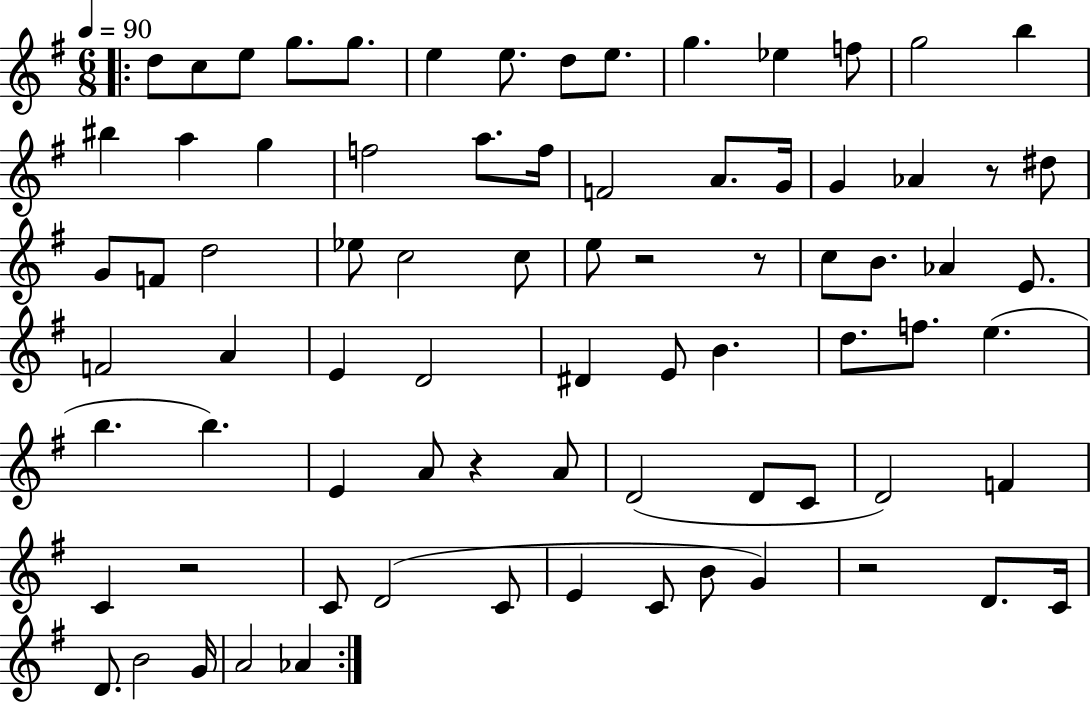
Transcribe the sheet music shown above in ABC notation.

X:1
T:
M:6/8
L:1/8
Q:1/4=90
K:G
|: d c e g3/2 g3/2 | e2 e3/2 d e3/2 | g3 _e2 =f | g4 b2 |
^b2 a2 g2 | =f4 a3/2 =f/2 | =F4 A3/2 G/2 | G2 _A2 z ^d |
G =F d4 | _e c4 c | e z4 z | c B3/2 _A2 E3/2 |
=F4 A2 | E2 D4 | ^D2 E B3 | d3/2 =f3/2 (e3 |
b3 b3) | E2 A z2 A | (D4 D C | D4) =F2 |
C2 z4 | C (D4 C | E2 C B G2) | z4 D3/2 C/2 |
D3/2 B4 G/2 | A4 _A2 :|